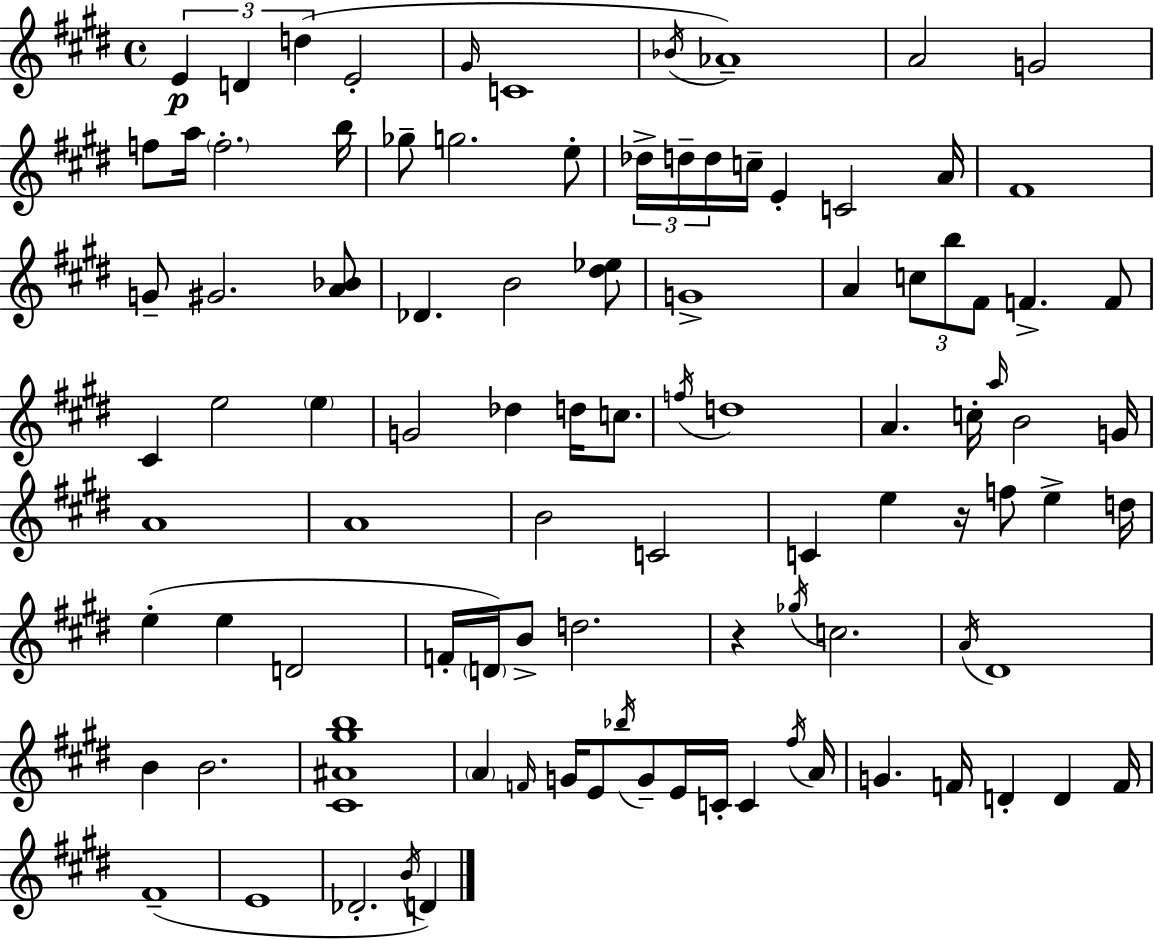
X:1
T:
M:C
L:1/8
K:E
(3!p!E2 =D2 (=d2 .E4 | {G/2} =C8 | {/_B/2} !tenuto!_A8) | A4 =G4 |
=f a/2 .=f6 b/2 | !tenuto!_g =g6 .e | (3!accent!_d/2 !tenuto!=d/2 =d/2 !tenuto!=c/2 .E2 =C4 A/2 | F8 |
!tenuto!=G ^G6 [A_B] | _D3 B4 [^d_e] | !accent!=G8 | A2 (3=c b F !accent!=F3 =F |
C2 e4 e2 | =G4 _d2 =d/2 =c3/2 | {/=f/2} =d8 | A3 .=c/2 {a/2} B4 =G/2 |
A8 | A8 | B4 =C4 | =C2 e2 z/2 =f !accent!e2 =d/2 |
(.e2 e2 =D4 | .=F/2 =D/2) !accent!B =d6 | z2 {/_g/2} =c6 | {/A/2} D8 |
B2 B6 | [C^Agb]8 | A2 {=F/2} =G/2 E {/_b/2} !tenuto!=G E/2 .=C/2 =C2 {/^f/2} A/2 | =G3 =F/2 .=D2 =D2 =F/2 |
(!tenuto!F8 | E8 | ._D6 {/B/2} =D2) |]